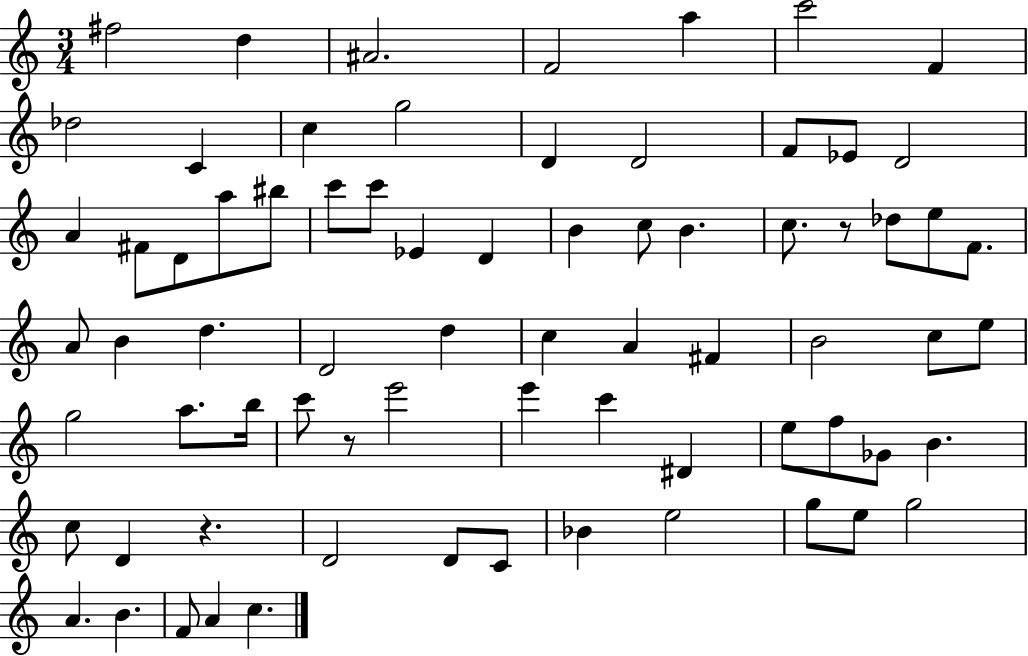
X:1
T:
M:3/4
L:1/8
K:C
^f4 d2 | ^A6 | F4 a2 | c'4 F2 |
_d4 C2 | c2 g4 | D2 D4 | F _E D4 |
A2 ^F D a ^b | c' c' _E2 D2 | B2 c B3 | c3/2 z _d e F3/2 |
A B2 d3 | D4 d2 | c2 A2 ^F2 | B4 c e |
g4 a3/2 b/2 | c' z e'4 | e'2 c'2 ^D2 | e f _G B3 |
c D2 z3 | D4 D C | _B2 e4 | g e g4 |
A3 B3 | F A2 c3 |]